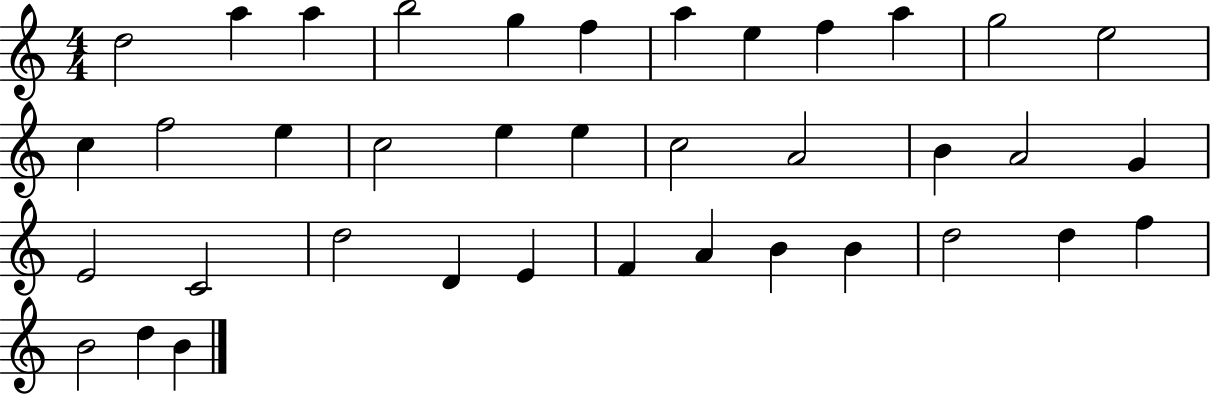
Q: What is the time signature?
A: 4/4